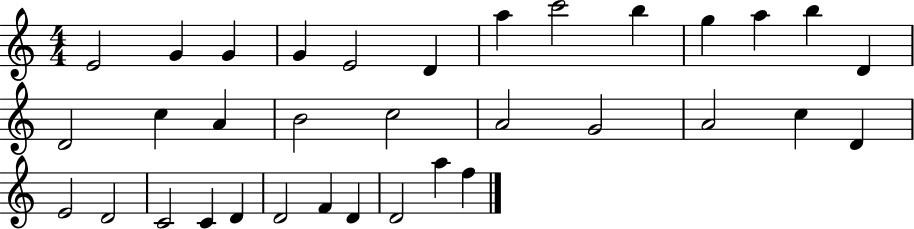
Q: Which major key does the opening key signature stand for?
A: C major